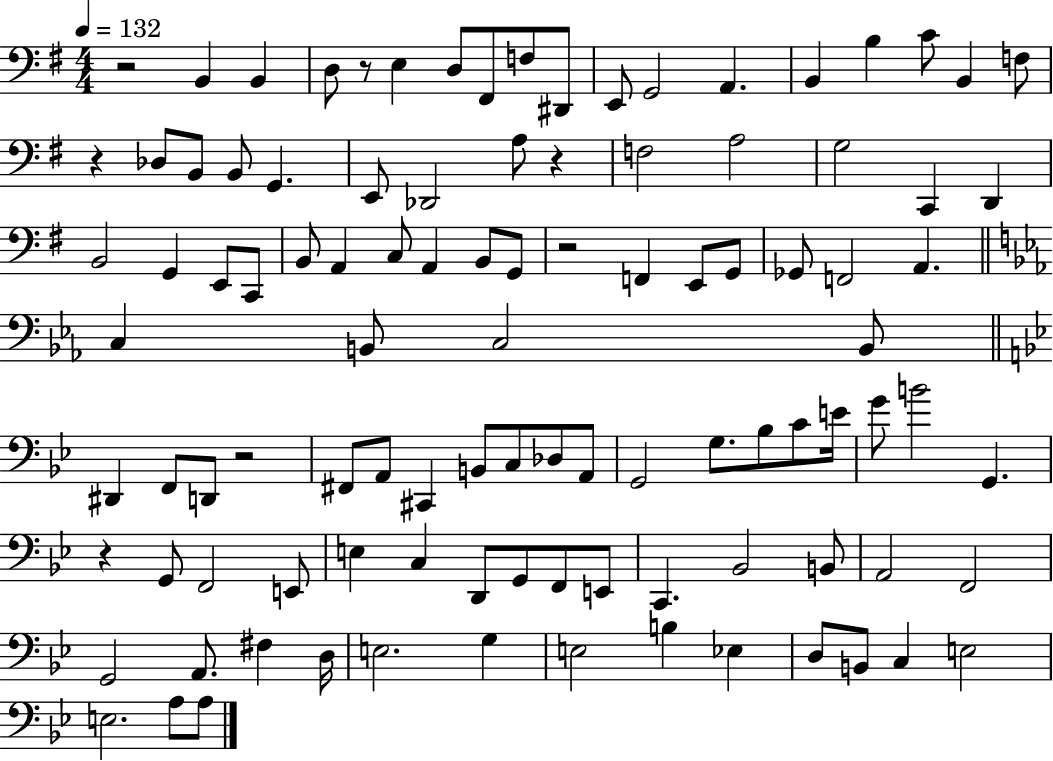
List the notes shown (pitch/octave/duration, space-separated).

R/h B2/q B2/q D3/e R/e E3/q D3/e F#2/e F3/e D#2/e E2/e G2/h A2/q. B2/q B3/q C4/e B2/q F3/e R/q Db3/e B2/e B2/e G2/q. E2/e Db2/h A3/e R/q F3/h A3/h G3/h C2/q D2/q B2/h G2/q E2/e C2/e B2/e A2/q C3/e A2/q B2/e G2/e R/h F2/q E2/e G2/e Gb2/e F2/h A2/q. C3/q B2/e C3/h B2/e D#2/q F2/e D2/e R/h F#2/e A2/e C#2/q B2/e C3/e Db3/e A2/e G2/h G3/e. Bb3/e C4/e E4/s G4/e B4/h G2/q. R/q G2/e F2/h E2/e E3/q C3/q D2/e G2/e F2/e E2/e C2/q. Bb2/h B2/e A2/h F2/h G2/h A2/e. F#3/q D3/s E3/h. G3/q E3/h B3/q Eb3/q D3/e B2/e C3/q E3/h E3/h. A3/e A3/e